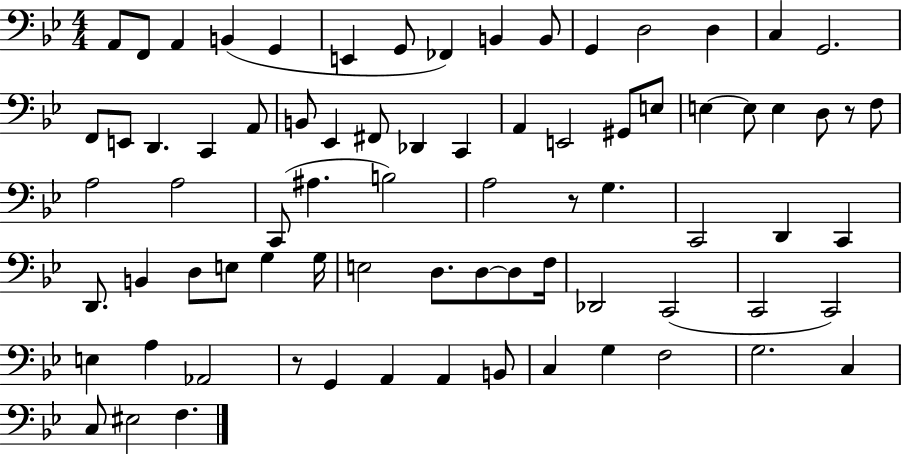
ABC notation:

X:1
T:
M:4/4
L:1/8
K:Bb clef=bass
A,, F,, A,,2 (=B,,2 G,,2 | =E,,2 G,, _F,,2) =B,,2 =B,, | G,,2 D,4 D,2 | C,2 G,,6 |
F,, =E,, D,,3 C,,2 A,, | =B,, E,,2 ^F,, _D,,2 C,,2 | A,,2 =E,,4 ^G,, =E, | =E,2- =E, =E,2 D, z F, |
A,4 A,4 | (C,, ^A,3 =B,4) | A,4 z G,3 | C,,4 D,,2 C,,2 |
D,,3/2 =B,,2 D, =E, G,2 G,/2 | =E,4 D,3/2 D,- D, F,/2 | _D,,4 (C,,4 | C,,4 C,,4) |
=E,2 A,2 _A,,4 | z G,,2 A,,2 A,,2 =B,, | C,2 G,2 F,4 | G,6 C,2 |
C, ^E,4 F,3 |]